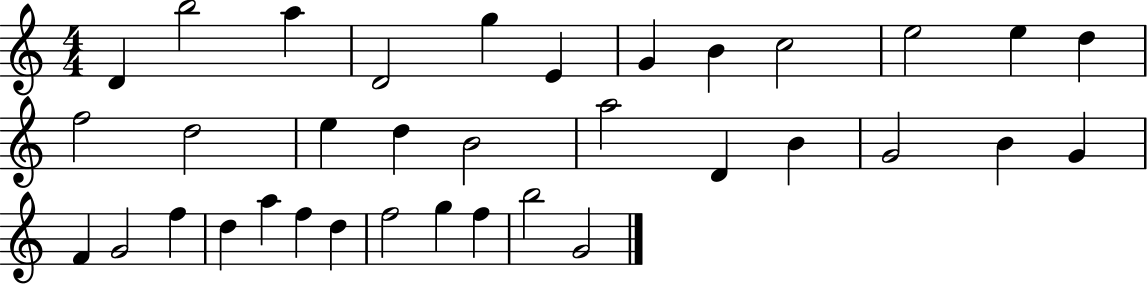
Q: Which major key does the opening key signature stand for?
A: C major